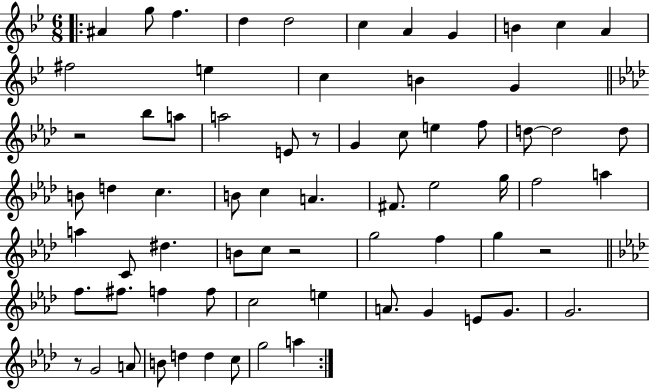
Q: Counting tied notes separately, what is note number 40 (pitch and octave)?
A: C4